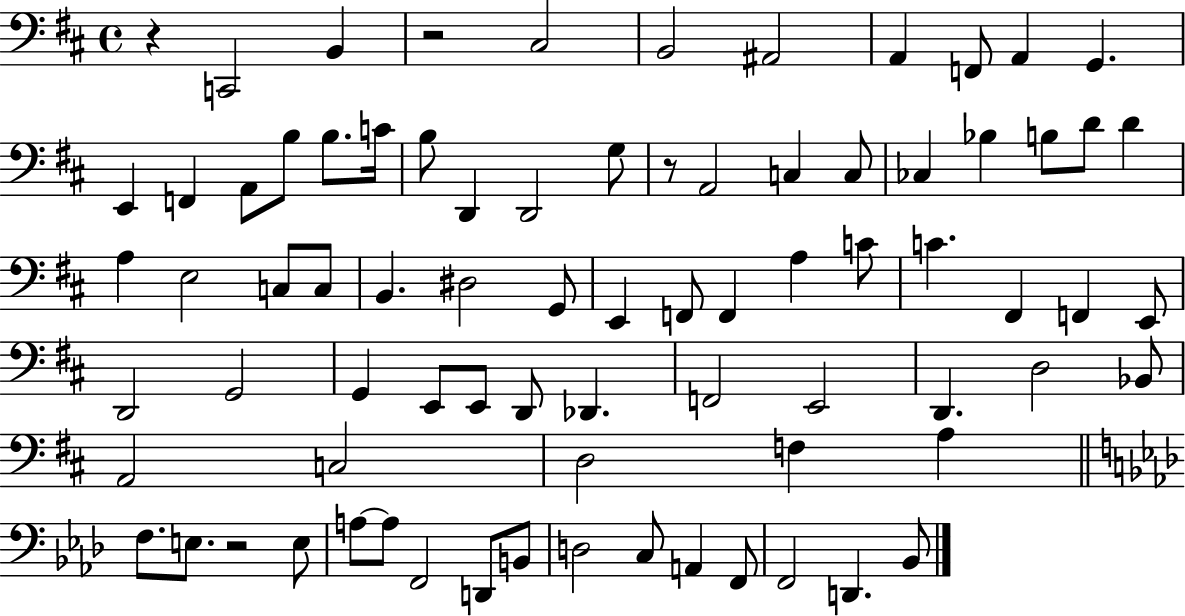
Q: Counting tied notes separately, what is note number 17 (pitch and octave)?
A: D2